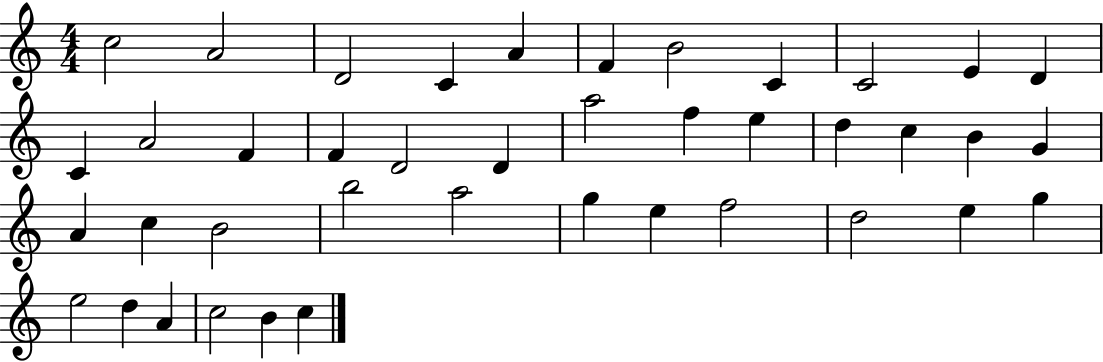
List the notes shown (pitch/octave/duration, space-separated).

C5/h A4/h D4/h C4/q A4/q F4/q B4/h C4/q C4/h E4/q D4/q C4/q A4/h F4/q F4/q D4/h D4/q A5/h F5/q E5/q D5/q C5/q B4/q G4/q A4/q C5/q B4/h B5/h A5/h G5/q E5/q F5/h D5/h E5/q G5/q E5/h D5/q A4/q C5/h B4/q C5/q